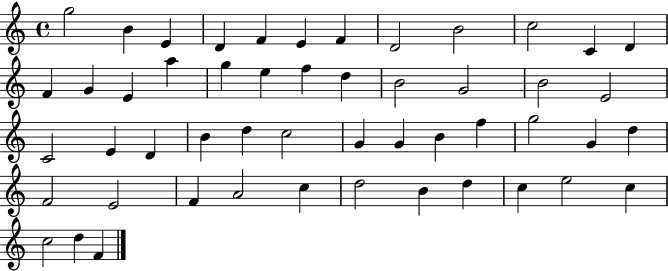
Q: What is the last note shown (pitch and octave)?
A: F4